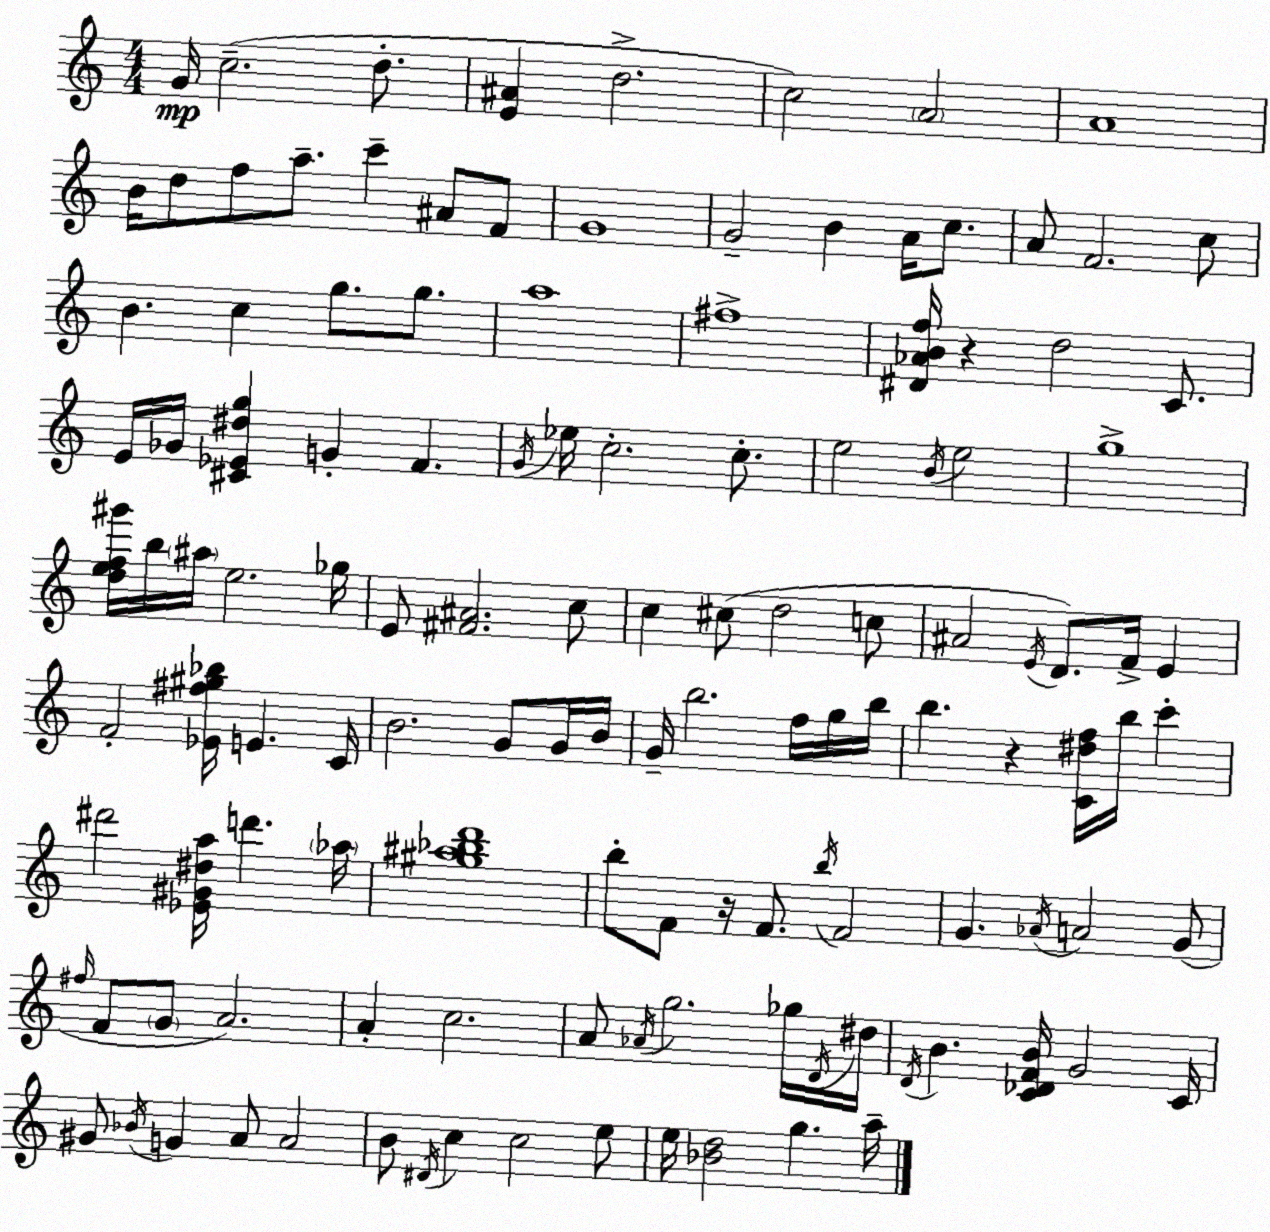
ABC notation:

X:1
T:
M:4/4
L:1/8
K:C
!mp!G/2 (!tenuto!c6 .d3/2 | [E^A]2 !accent!d6 | c4) A4 | A8 |
B/2 d f !tenuto!a3/2 !tenuto!c'2 ^A F | G8 | !tenuto!G4 B2 A/2 c3/2 | A F6 c |
B3 c2 g3/2 g3/2 | a8 | !accent!^f8 | [^D_ABf]/2 z2 =d4 C3/2 |
E/2 _G/2 [^C_E^d=g]2 .=G2 F3 | {/G/2} _e/2 .c6 .c3/2 | e4 {/B/2} e4 | !accent!g8 |
[def^g']/2 b/2 ^a/2 e6 _g/2 | E [^F^A]6 c | c2 (^c d4 =c | ^A4 {/E/2} D3/2) !accent!F/2 E2 |
.F4 [_E^f^g_b]/2 =E3 C/2 | B6 G G/2 B/2 | !tenuto!G/2 b6 f/2 g/2 b/2 | b3 z2 [C^df]/2 b/2 .c'2 |
^d'4 [_E^G^da]/2 =d'3 _a/2 | [^g^a_bd']8 | .b F z/2 F3/2 {/b/2} F4 | G3 {/_A/2} =A4 (G |
{^f/2} =F G A6) | .A2 c6 | A {/_A/2} g6 _g/2 {/D/2} ^d/2 | {/D/2} B3 [C_DFB]/2 G4 C/2 |
^G {/_B/2} =G2 A A4 | B {/^D/2} c2 c4 e | e/2 [_Bd]4 g3 !tenuto!a/2 |]